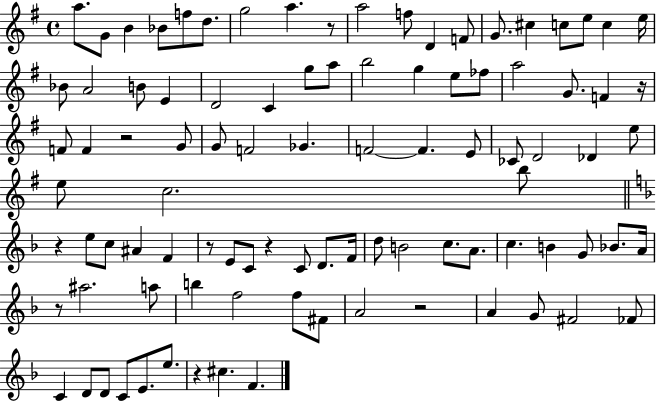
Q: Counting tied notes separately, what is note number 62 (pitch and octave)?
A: A4